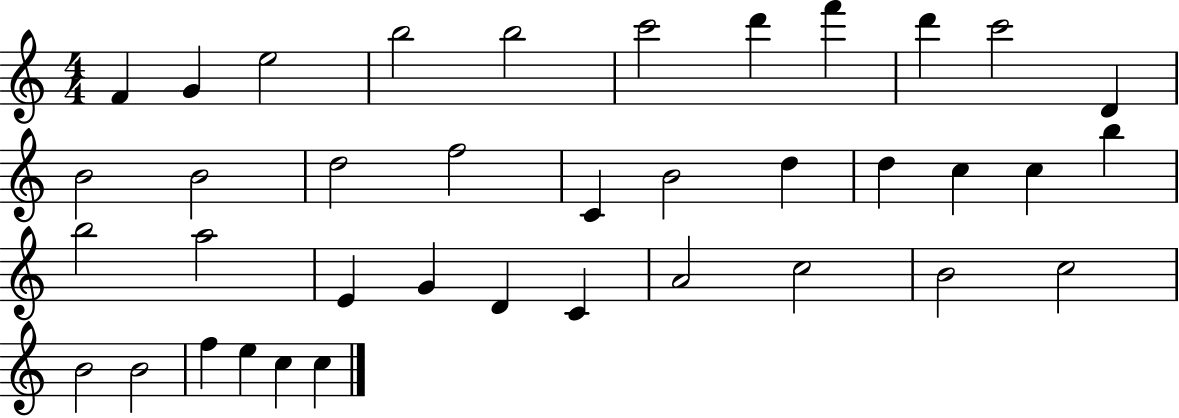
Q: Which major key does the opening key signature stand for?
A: C major